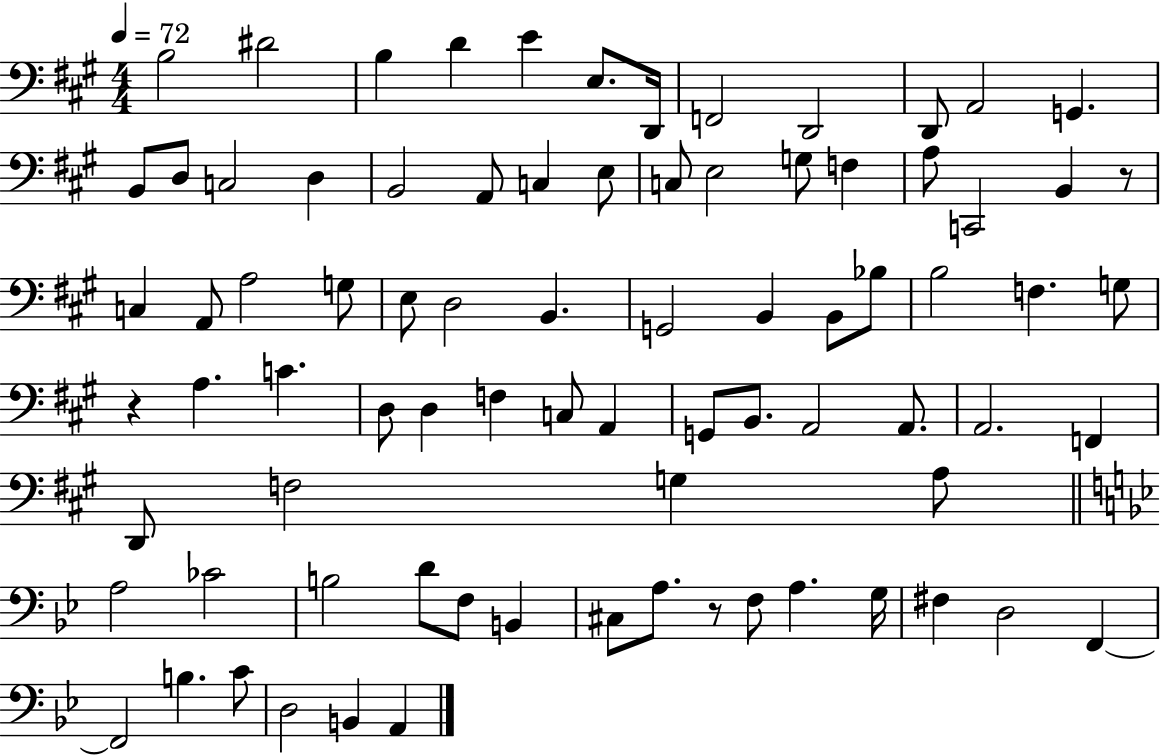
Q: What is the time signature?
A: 4/4